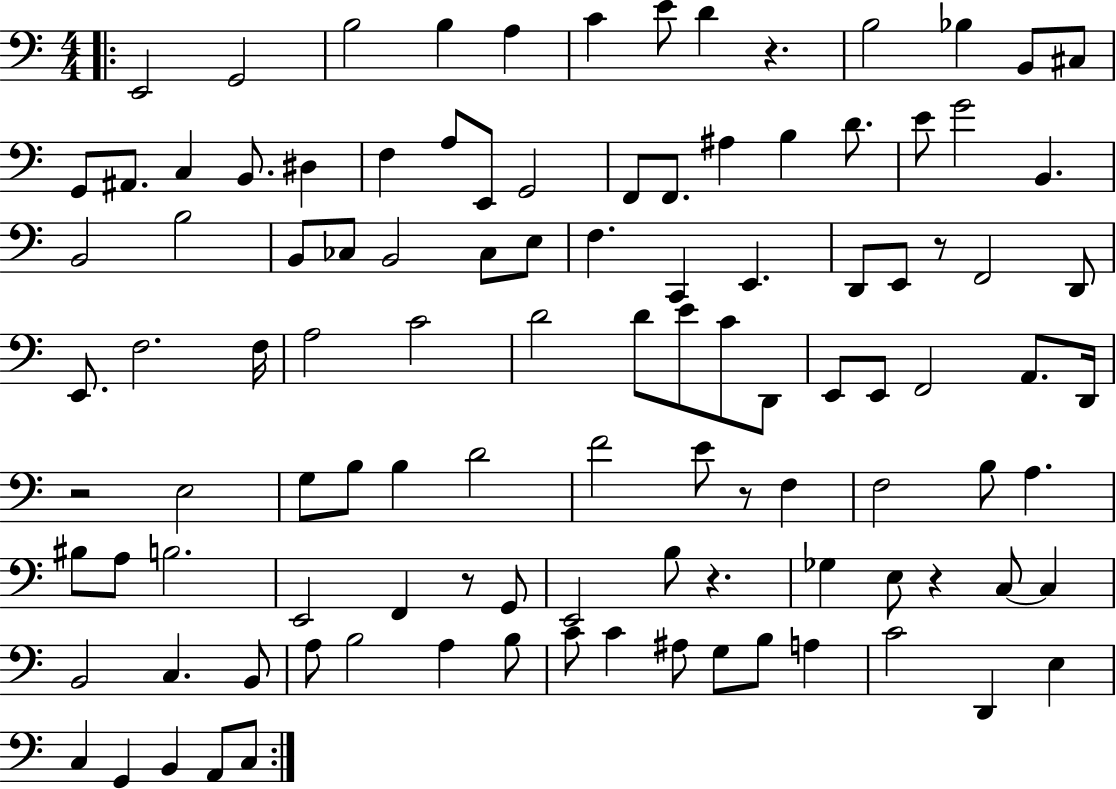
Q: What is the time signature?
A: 4/4